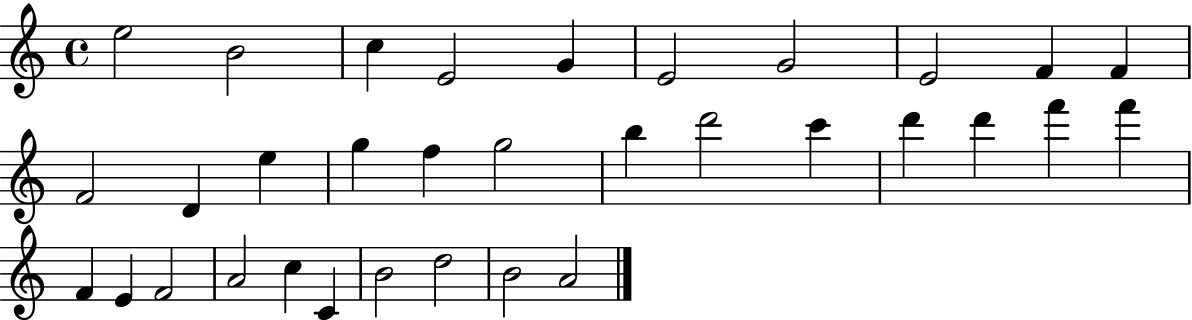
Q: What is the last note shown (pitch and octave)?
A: A4